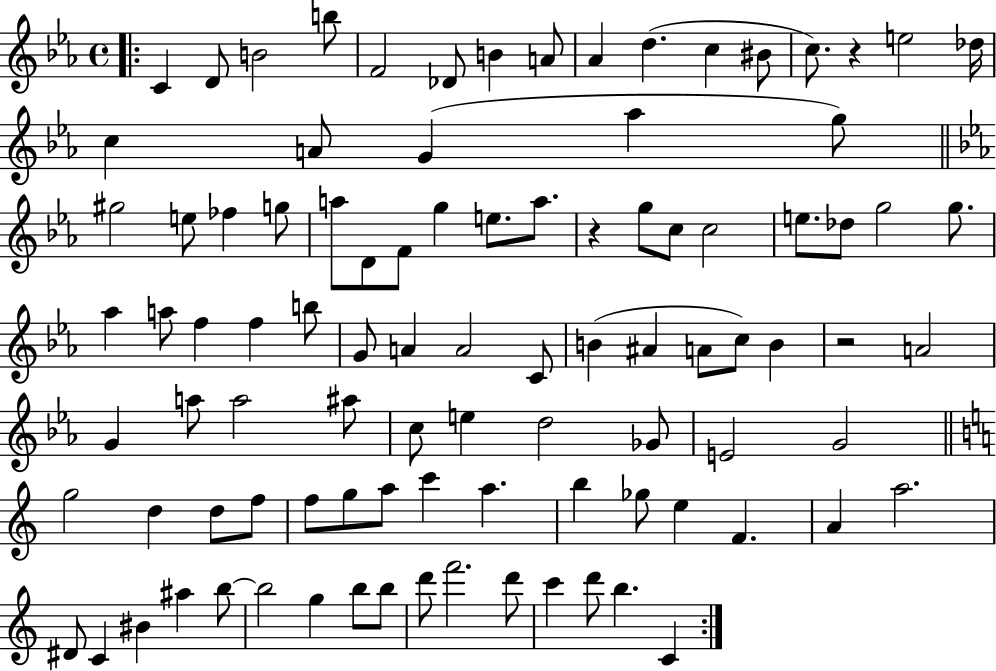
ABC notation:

X:1
T:
M:C
L:1/8
K:Eb
|: C2 D =B4 =b | F4 _D =B2 =A | A2 (d3 c2 ^B | c3/2) z2 =e4 _d/2 |
c2 =A (G2 _a2 g) ||
K:Eb
^g4 =e _f2 =g | =a D F g2 =e3/2 =a3/2 | z2 g c c4 | =e3/2 _d g4 g3/2 |
a2 =a f2 f2 =b | G =A2 =A4 C | (=B2 ^A2 =A c) =B2 | z4 =A4 |
G2 =a =a4 ^a | c =e2 d4 _G | =E4 G4 ||
K:C
g4 d2 d f | f g a c'2 a3 | b2 _g e2 F3 | A2 a6 |
^D C2 ^B2 ^a2 =b- | b4 g2 b b | d' f'6 d' | c'2 d' b3 C2 :|